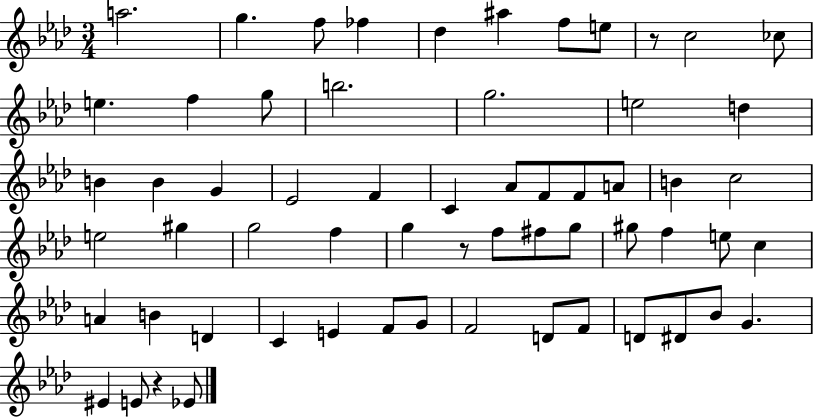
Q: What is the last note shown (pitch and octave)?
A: Eb4